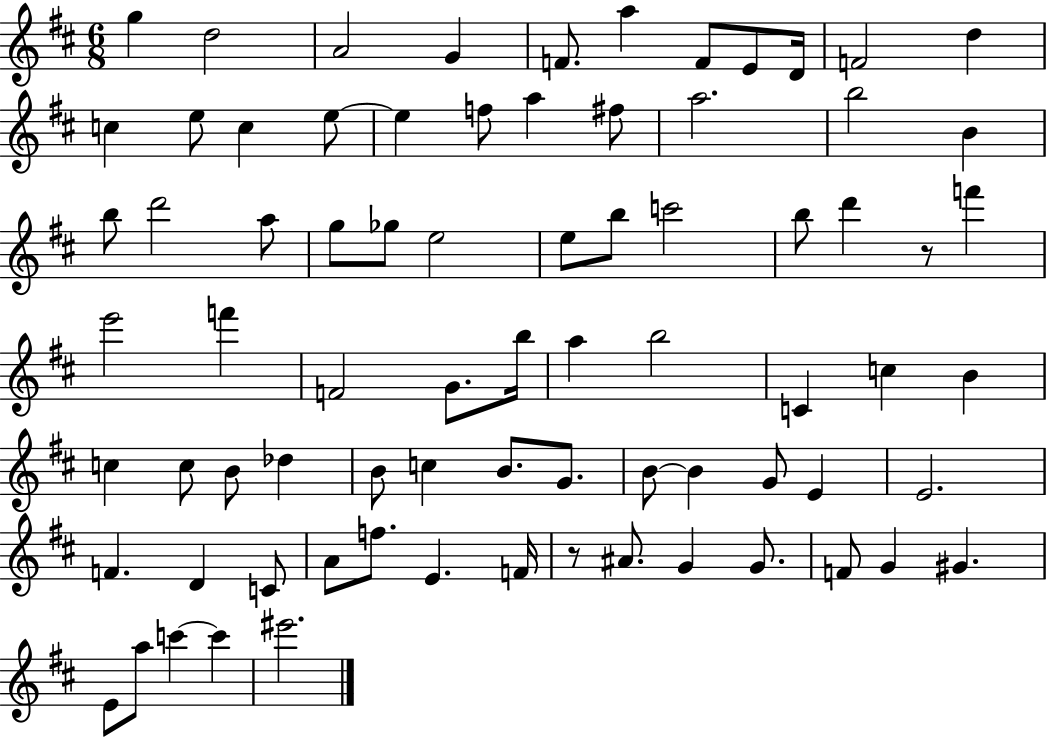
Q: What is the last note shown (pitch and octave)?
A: E#6